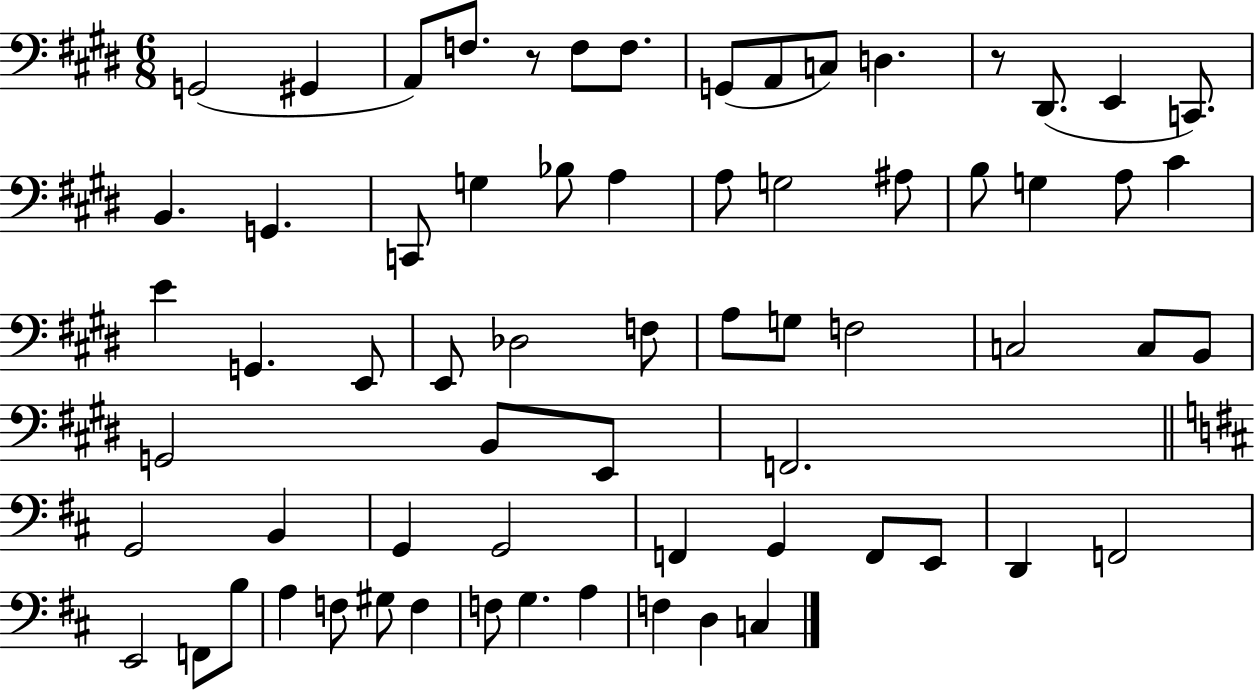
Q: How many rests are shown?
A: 2